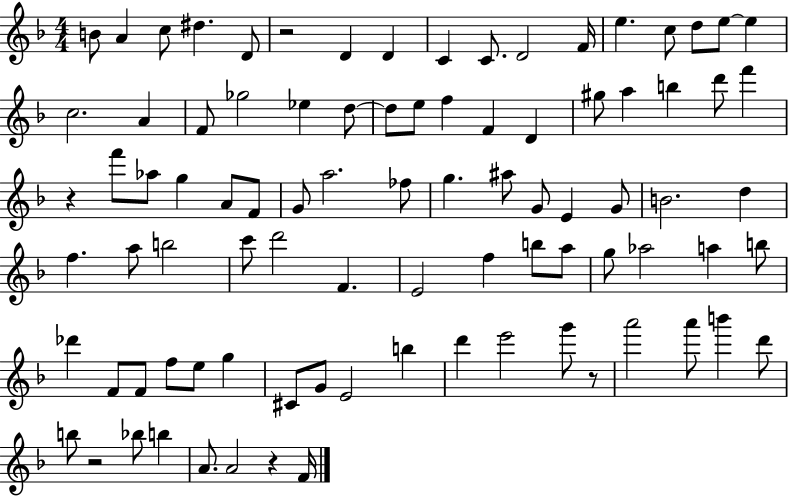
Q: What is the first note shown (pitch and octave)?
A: B4